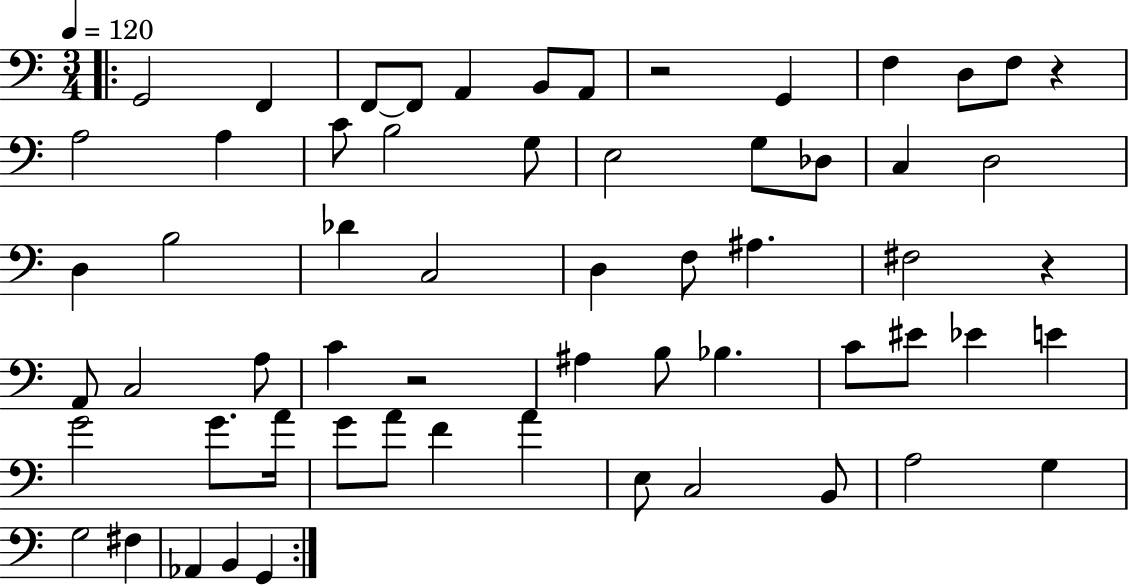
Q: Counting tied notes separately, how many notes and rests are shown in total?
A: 61